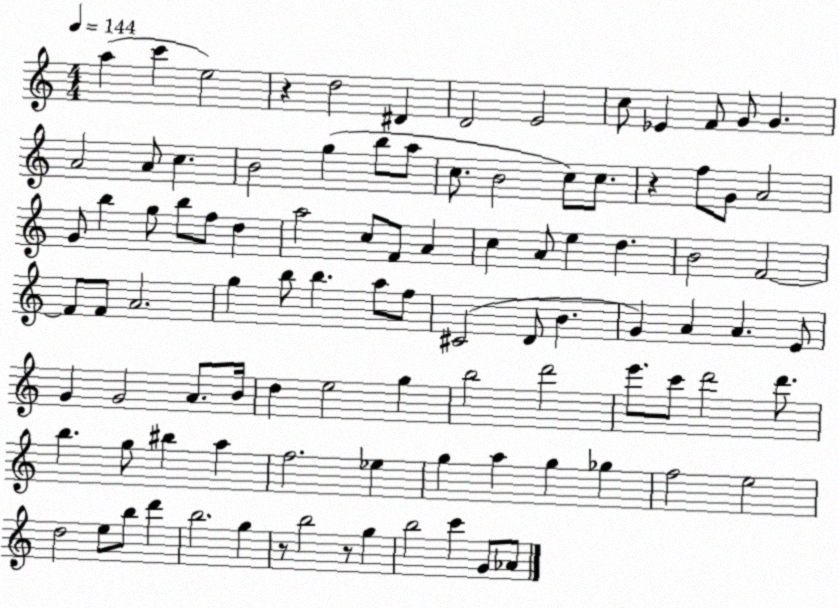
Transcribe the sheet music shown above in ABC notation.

X:1
T:
M:4/4
L:1/8
Q:1/4=144
K:C
(a2 c'2 e4) | z2 d4 ^D2 | D4 E4 | c _E2 F G G3 |
A4 A c3 | B4 (g2 b a | c3/2 B4 c) c3/2 | z2 f G A4 |
G b2 g b f d2 | a4 c F A2 | c2 A e2 d3 | B4 F4- |
F F A6 | g2 b b3 a f | (^C4 D B3 | G2) A2 A3 E |
G2 G4 A3/2 B/2 | d2 e4 g2 | b4 d'4 | e'3/2 c' d'4 d'3/2 |
b3 g ^b2 a2 | f6 _e2 | g2 a2 g2 _g2 | f4 e4 |
d4 e b d'2 | b6 g2 | z b4 z g2 | b4 c'2 G _A |]